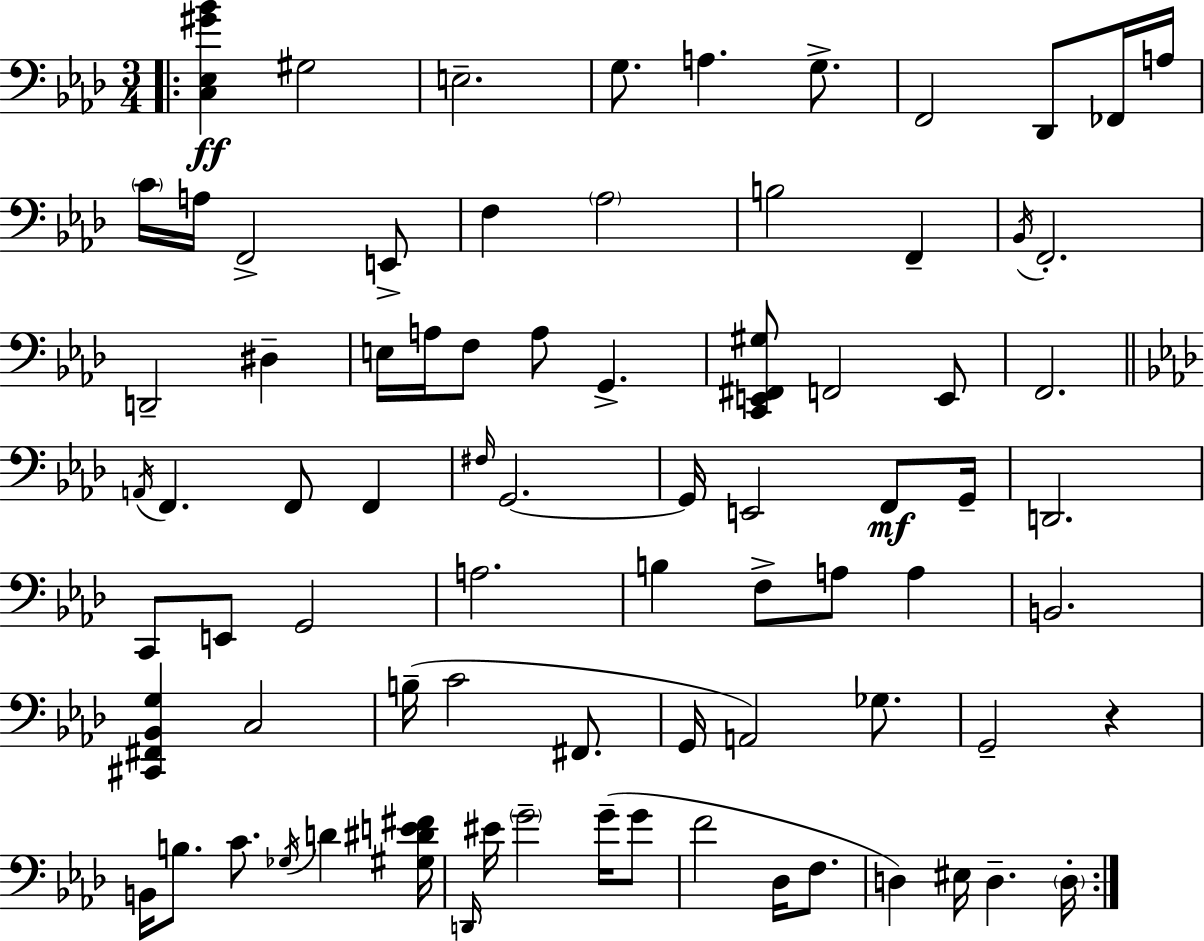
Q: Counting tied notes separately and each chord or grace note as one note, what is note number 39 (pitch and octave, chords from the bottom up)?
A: E2